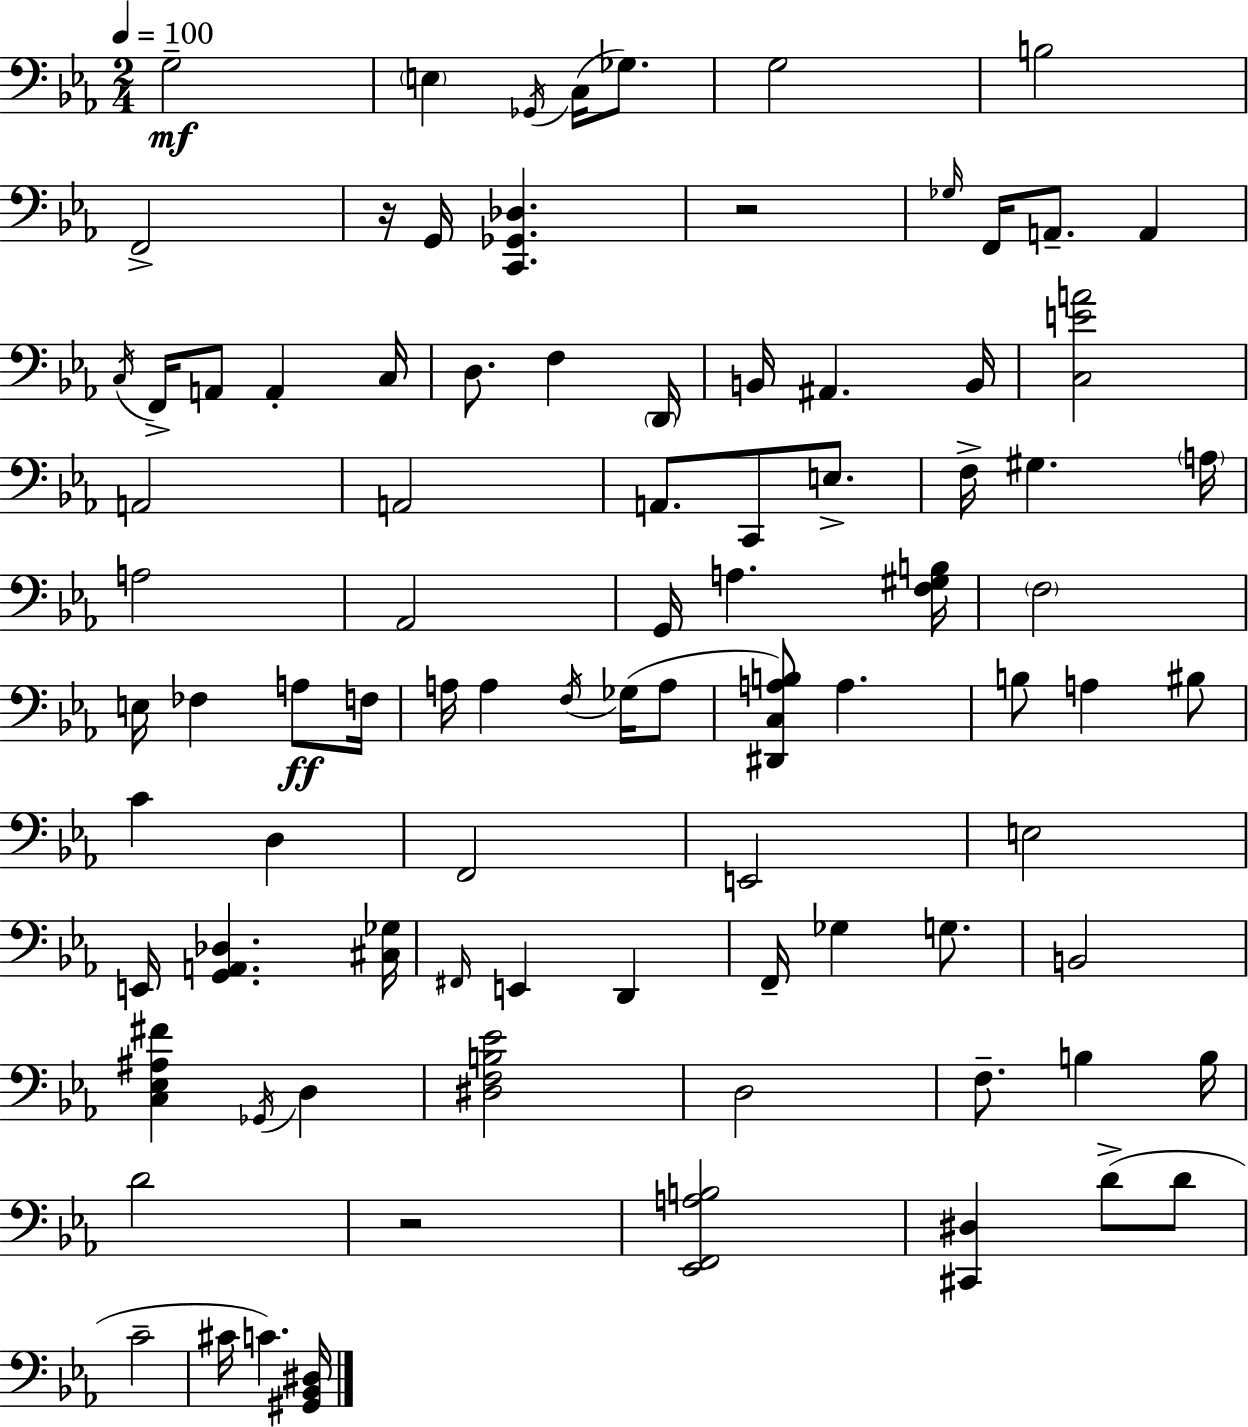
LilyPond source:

{
  \clef bass
  \numericTimeSignature
  \time 2/4
  \key ees \major
  \tempo 4 = 100
  g2--\mf | \parenthesize e4 \acciaccatura { ges,16 }( c16 ges8.) | g2 | b2 | \break f,2-> | r16 g,16 <c, ges, des>4. | r2 | \grace { ges16 } f,16 a,8.-- a,4 | \break \acciaccatura { c16 } f,16-> a,8 a,4-. c16 | d8. f4 \parenthesize d,16 | b,16 ais,4. b,16 | <c e' a'>2 | \break a,2 | a,2 | a,8. c,8 e8.-> | f16-> gis4. \parenthesize a16 | \break a2 | aes,2 | g,16 a4. <f gis b>16 | \parenthesize f2 | \break e16 fes4 a8\ff f16 | a16 a4 \acciaccatura { f16 }( ges16 a8 | <dis, c a b>8) a4. | b8 a4 bis8 | \break c'4 d4 | f,2 | e,2 | e2 | \break e,16 <g, a, des>4. <cis ges>16 | \grace { fis,16 } e,4 d,4 | f,16-- ges4 g8. | b,2 | \break <c ees ais fis'>4 \acciaccatura { ges,16 } d4 | <dis f b ees'>2 | d2 | f8.-- b4 b16 | \break d'2 | r2 | <ees, f, a b>2 | <cis, dis>4 d'8->( d'8 | \break c'2-- | cis'16 c'4.) <gis, bes, dis>16 | \bar "|."
}